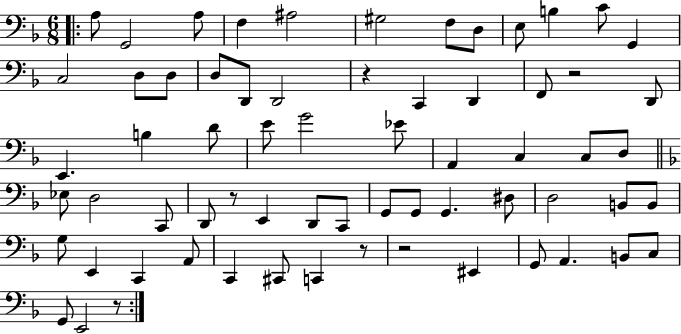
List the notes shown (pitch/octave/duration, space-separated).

A3/e G2/h A3/e F3/q A#3/h G#3/h F3/e D3/e E3/e B3/q C4/e G2/q C3/h D3/e D3/e D3/e D2/e D2/h R/q C2/q D2/q F2/e R/h D2/e E2/q. B3/q D4/e E4/e G4/h Eb4/e A2/q C3/q C3/e D3/e Eb3/e D3/h C2/e D2/e R/e E2/q D2/e C2/e G2/e G2/e G2/q. D#3/e D3/h B2/e B2/e G3/e E2/q C2/q A2/e C2/q C#2/e C2/q R/e R/h E#2/q G2/e A2/q. B2/e C3/e G2/e E2/h R/e